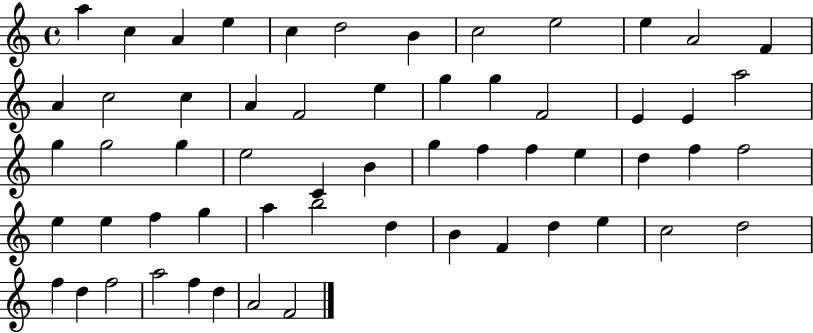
{
  \clef treble
  \time 4/4
  \defaultTimeSignature
  \key c \major
  a''4 c''4 a'4 e''4 | c''4 d''2 b'4 | c''2 e''2 | e''4 a'2 f'4 | \break a'4 c''2 c''4 | a'4 f'2 e''4 | g''4 g''4 f'2 | e'4 e'4 a''2 | \break g''4 g''2 g''4 | e''2 c'4 b'4 | g''4 f''4 f''4 e''4 | d''4 f''4 f''2 | \break e''4 e''4 f''4 g''4 | a''4 b''2 d''4 | b'4 f'4 d''4 e''4 | c''2 d''2 | \break f''4 d''4 f''2 | a''2 f''4 d''4 | a'2 f'2 | \bar "|."
}